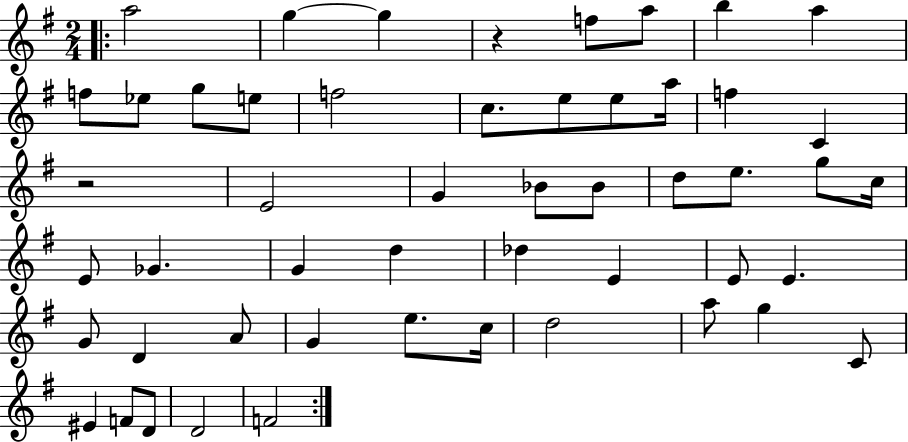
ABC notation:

X:1
T:
M:2/4
L:1/8
K:G
|: a4 | g2- g2 | z2 =f a | b2 a2 |
=f _e g =e | =f4 | c3/2 e e a/2 | =f2 C2 |
z4 | E4 | G2 _B _B | d e3/2 g c/2 |
E _G3 | G2 d2 | _d2 E2 | E E3 |
G D2 A | G2 e3/2 c/2 | d4 | a g2 C |
^E2 =F D | D4 | =F4 :|